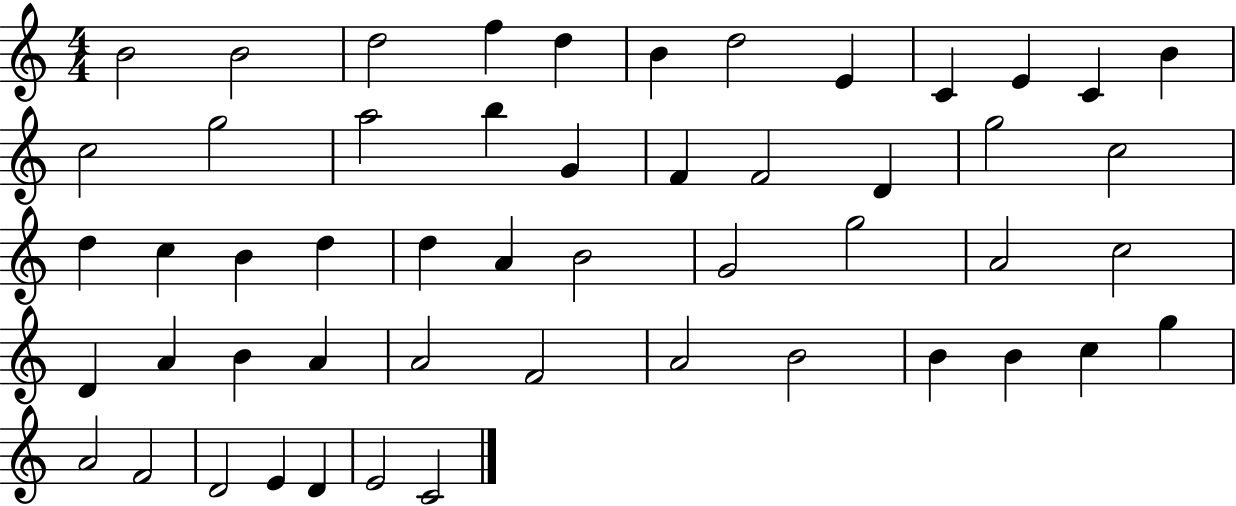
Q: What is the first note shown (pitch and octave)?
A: B4